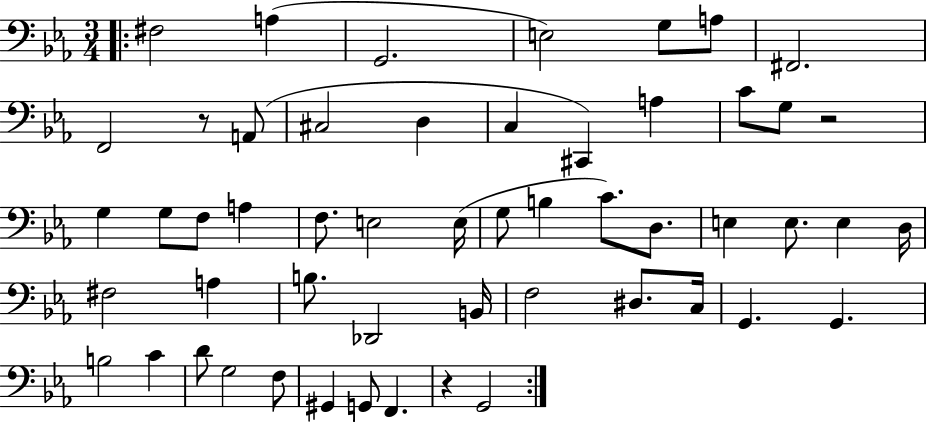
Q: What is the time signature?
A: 3/4